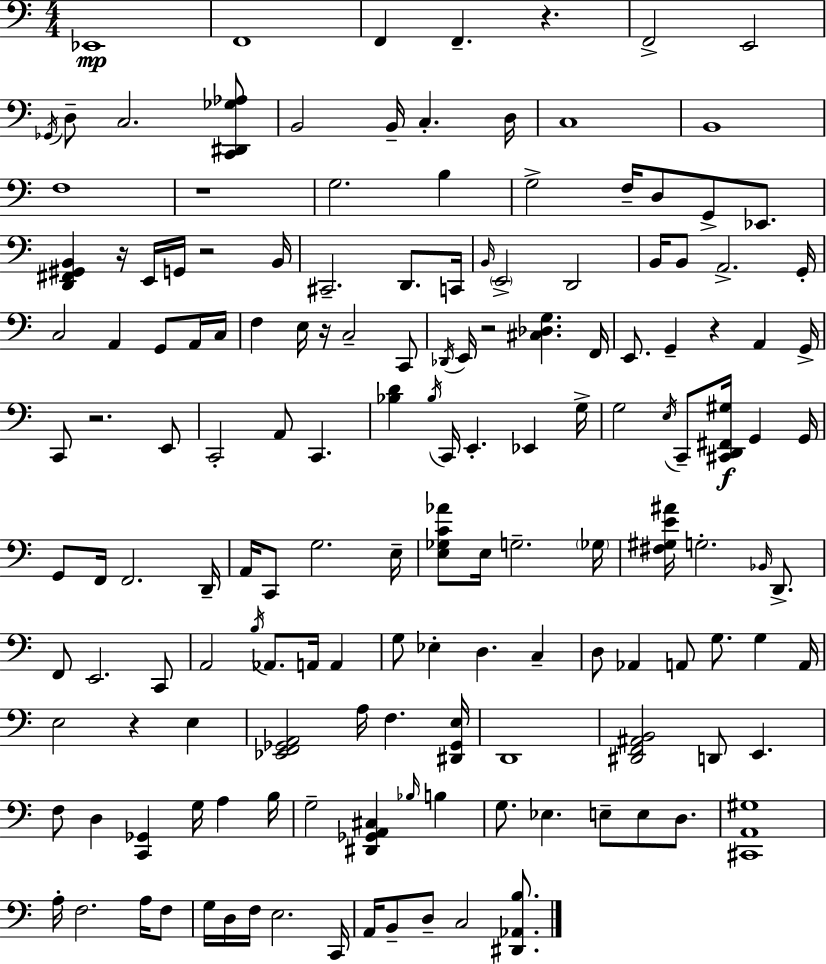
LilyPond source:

{
  \clef bass
  \numericTimeSignature
  \time 4/4
  \key c \major
  ees,1\mp | f,1 | f,4 f,4.-- r4. | f,2-> e,2 | \break \acciaccatura { ges,16 } d8-- c2. <c, dis, ges aes>8 | b,2 b,16-- c4.-. d16 | c1 | b,1 | \break f1 | r1 | g2. b4 | g2-> f16-- d8 g,8-> ees,8. | \break <d, fis, gis, b,>4 r16 e,16 g,16 r2 b,16 | cis,2.-- d,8. c,16 | \grace { b,16 } \parenthesize e,2-> d,2 | b,16 b,8 a,2.-> g,16-. | \break c2 a,4 g,8 a,16 c16 | f4 e16 r16 c2-- c,8 | \acciaccatura { des,16 } e,16 r2 <cis des g>4. f,16 | e,8. g,4-- r4 a,4 g,16-> | \break c,8 r2. e,8 | c,2-. a,8 c,4. | <bes d'>4 \acciaccatura { bes16 } c,16 e,4.-. ees,4 g16-> | g2 \acciaccatura { e16 } c,8-- <cis, d, fis, gis>16\f g,4 g,16 | \break g,8 f,16 f,2. d,16-- | a,16 c,8 g2. e16-- | <e ges c' aes'>8 e16 g2.-- \parenthesize ges16 | <fis gis e' ais'>16 g2.-. \grace { bes,16 } d,8.-> | \break f,8 e,2. c,8 | a,2 \acciaccatura { b16 } aes,8. a,16 a,4 | g8 ees4-. d4. c4-- | d8 aes,4 a,8 g8. g4 a,16 | \break e2 r4 e4 | <ees, f, ges, a,>2 a16 f4. <dis, ges, e>16 | d,1 | <dis, f, ais, b,>2 d,8 e,4. | \break f8 d4 <c, ges,>4 g16 a4 b16 | g2-- <dis, ges, a, cis>4 \grace { bes16 } b4 | g8. ees4. e8-- e8 d8. | <cis, a, gis>1 | \break a16-. f2. a16 f8 | g16 d16 f16 e2. c,16 | a,16 b,8-- d8-- c2 <dis, aes, b>8. | \bar "|."
}